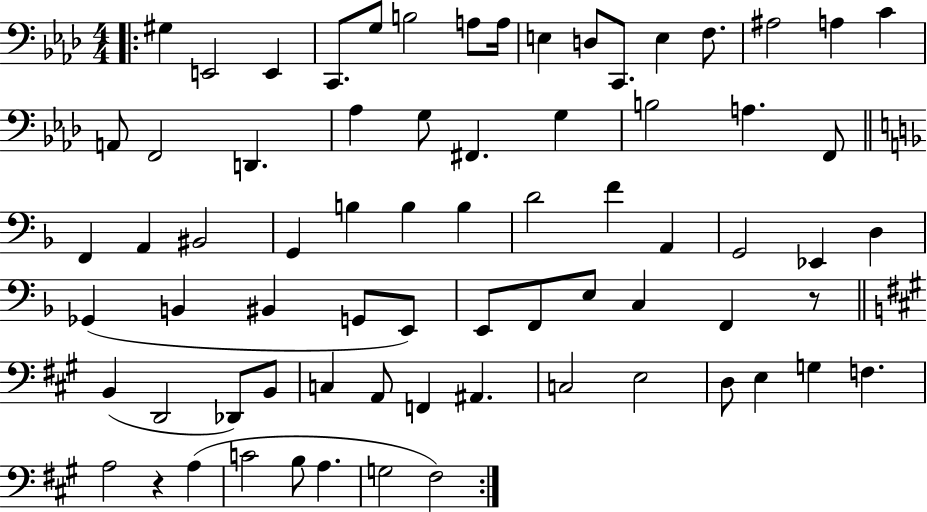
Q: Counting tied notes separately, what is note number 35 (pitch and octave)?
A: F4